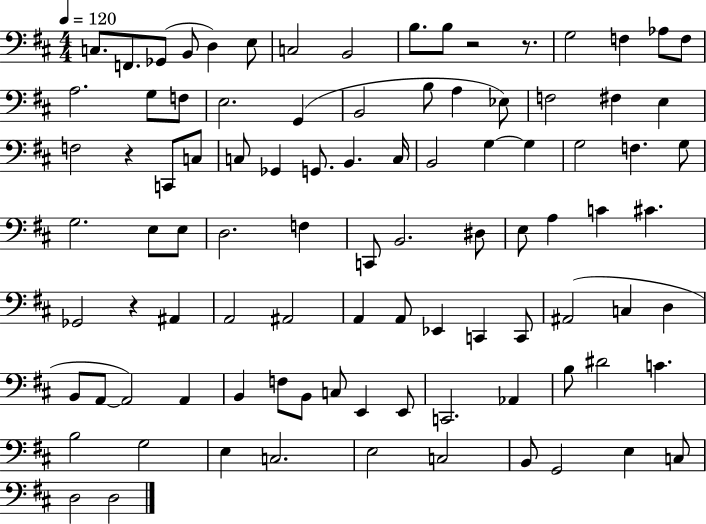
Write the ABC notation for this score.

X:1
T:
M:4/4
L:1/8
Q:1/4=120
K:D clef=bass
=C,3/2 =F,,3/2 (_G,, B,, D,2) E, | =C,4 B,,4 | B,3/2 B, z4 z3/2 | G,4 =F,2 _A, =F, |
A,6 G, =F, | E,6 (G,,2 | B,,4 B, A,2 _E,) | =F,4 ^F,2 E,2 |
=F,4 z2 =C,, =C, | =C, _G,,2 =G,,3/2 B,,3 =C,/2 | B,,4 G,2- G,2 | G,4 =F,3 G, |
G,6 E, E, | D,6 =F,2 | =C,, B,,6 ^D, | E, A,2 =C2 ^C3 |
_G,,4 z2 ^A,,2 | A,,4 ^A,,4 | A,,2 A,, _E,,2 =C,,2 =C,, | (^A,,4 =C,2 D,2 |
B,, A,,- A,,4) A,,2 | B,,2 =F, B,, =C, E,,2 E,, | =C,,6 _A,,2 | B, ^D4 =C3 |
B,4 G,4 | E,2 =C,6 | E,4 =C,4 | B,, G,,4 E,2 =C, |
D,4 D,4 |]